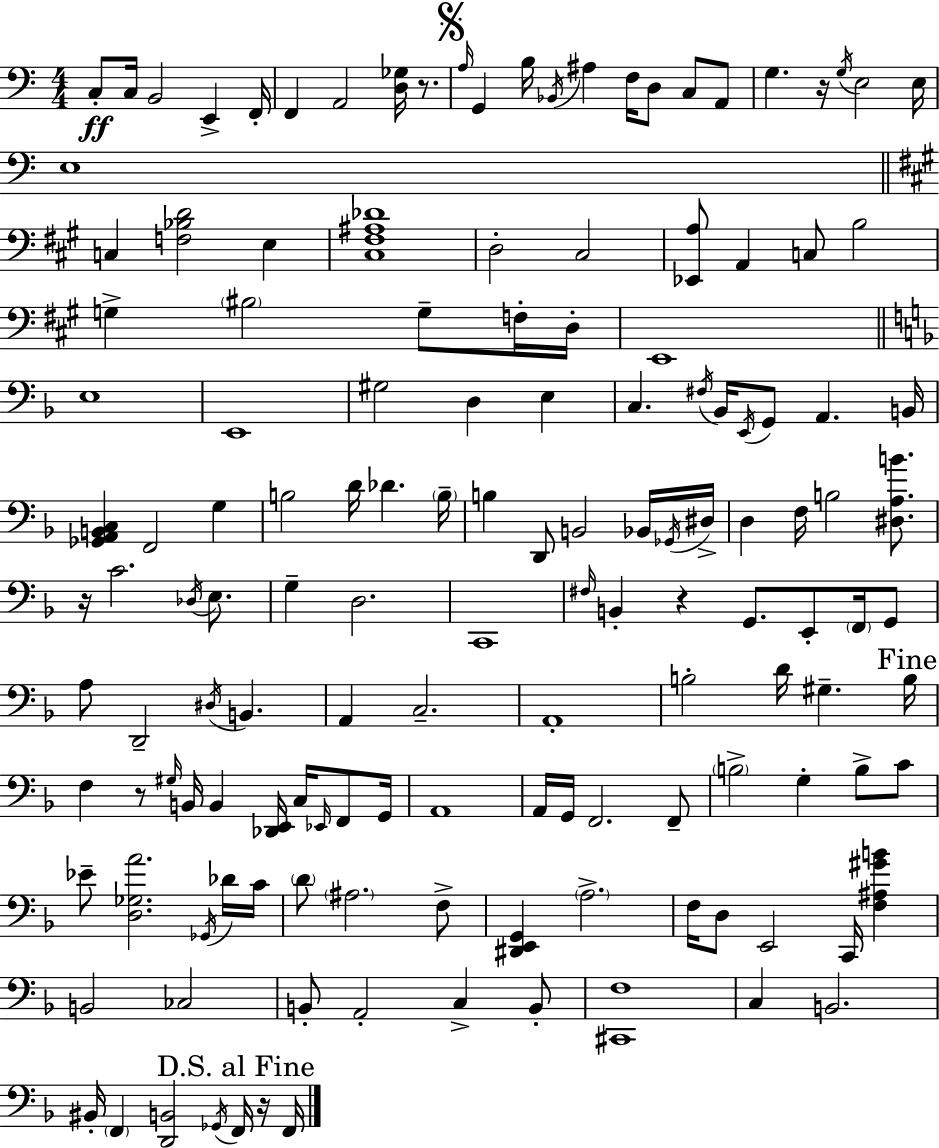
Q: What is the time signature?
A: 4/4